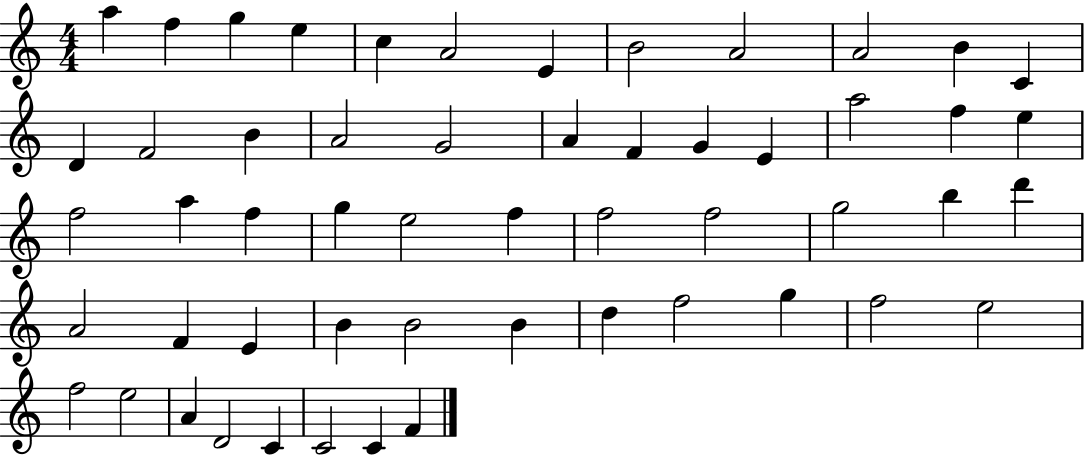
{
  \clef treble
  \numericTimeSignature
  \time 4/4
  \key c \major
  a''4 f''4 g''4 e''4 | c''4 a'2 e'4 | b'2 a'2 | a'2 b'4 c'4 | \break d'4 f'2 b'4 | a'2 g'2 | a'4 f'4 g'4 e'4 | a''2 f''4 e''4 | \break f''2 a''4 f''4 | g''4 e''2 f''4 | f''2 f''2 | g''2 b''4 d'''4 | \break a'2 f'4 e'4 | b'4 b'2 b'4 | d''4 f''2 g''4 | f''2 e''2 | \break f''2 e''2 | a'4 d'2 c'4 | c'2 c'4 f'4 | \bar "|."
}